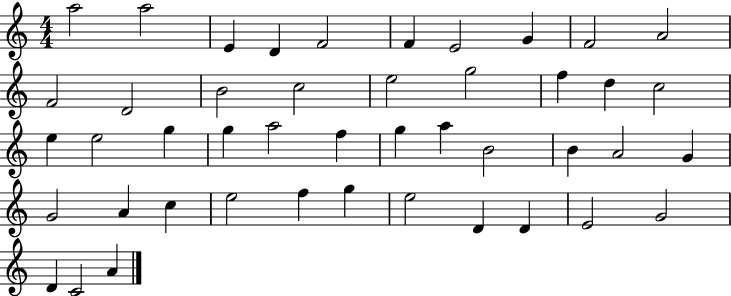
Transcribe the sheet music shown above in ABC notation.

X:1
T:
M:4/4
L:1/8
K:C
a4 a4 | E2 D2 F4 | F2 E4 G2 | F4 A4 |
F4 D4 | B4 c4 | e4 g4 | f2 d2 c4 |
e2 e4 g2 | g2 a4 f2 | g2 a2 B4 | B2 A4 G2 |
G4 A2 c2 | e4 f2 g2 | e4 D2 D2 | E4 G4 |
D2 C4 A2 |]